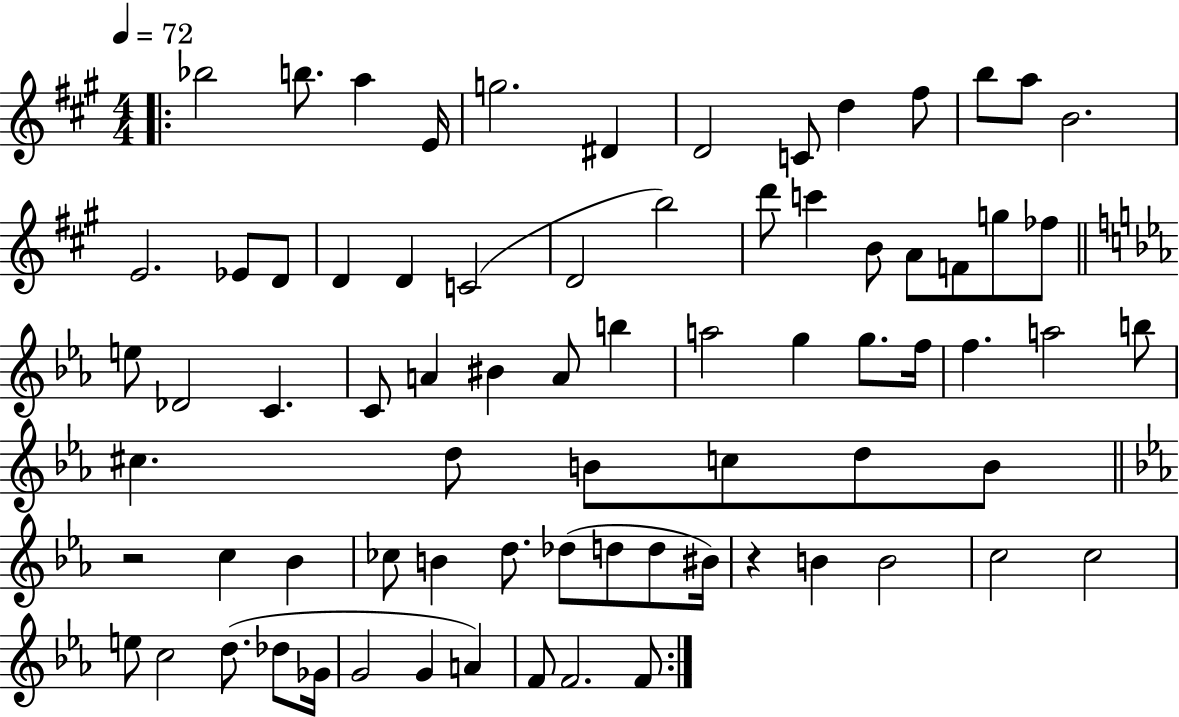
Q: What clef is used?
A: treble